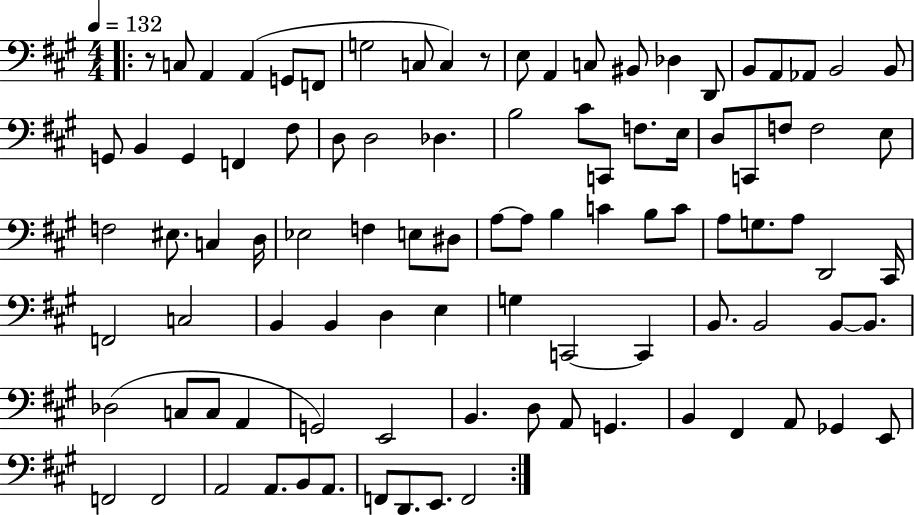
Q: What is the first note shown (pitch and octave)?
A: C3